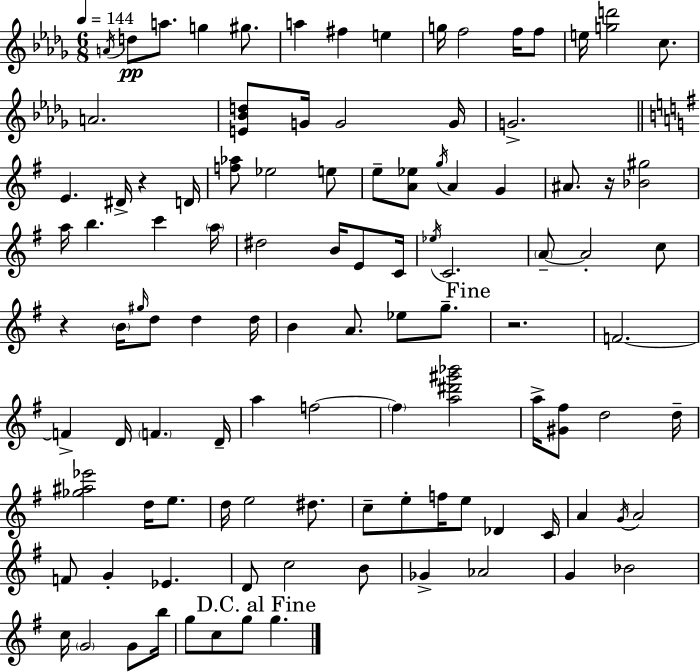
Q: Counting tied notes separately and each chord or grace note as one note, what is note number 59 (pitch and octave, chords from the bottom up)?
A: D4